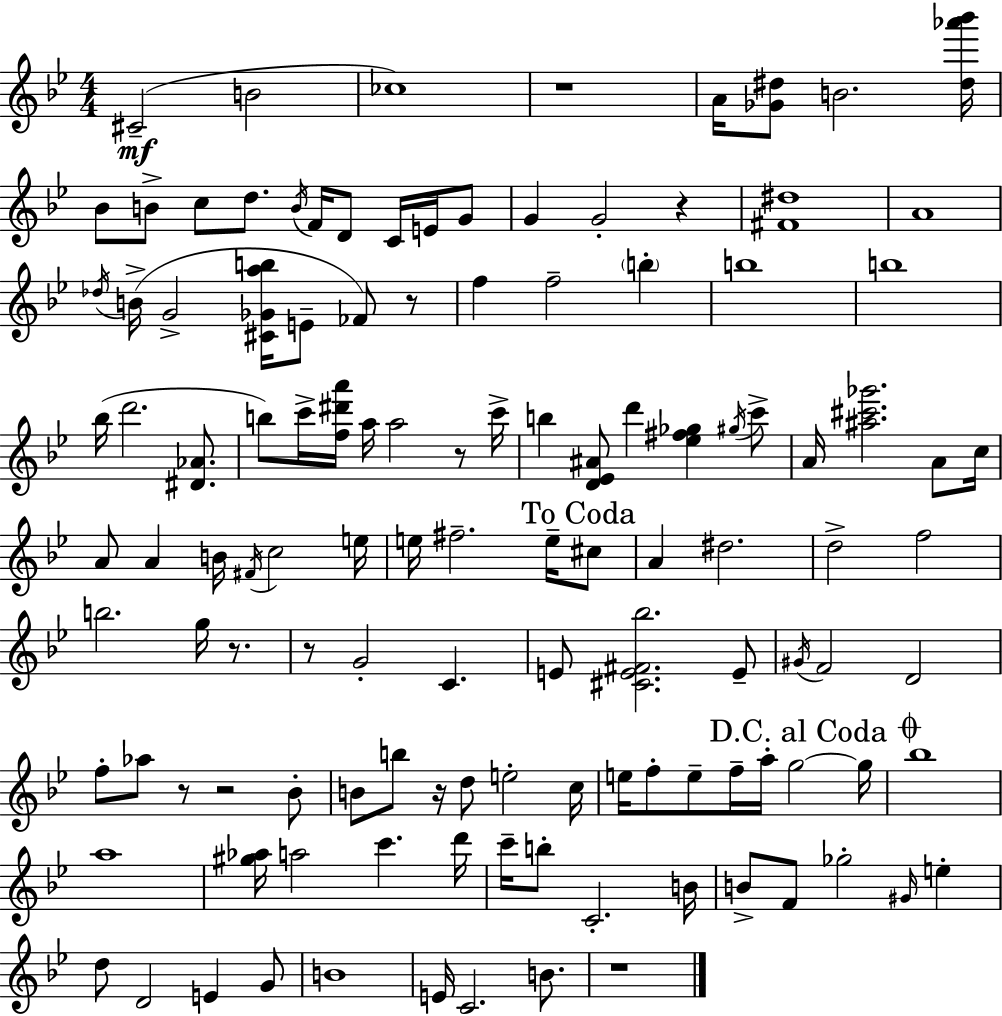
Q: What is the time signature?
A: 4/4